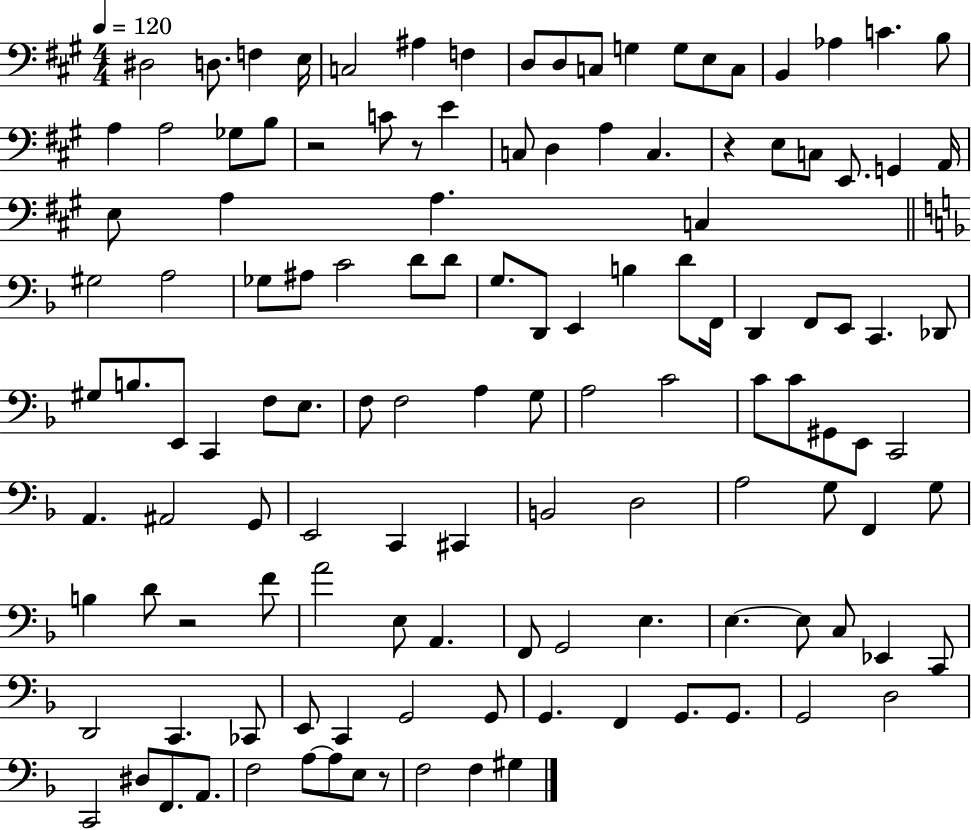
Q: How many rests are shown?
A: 5